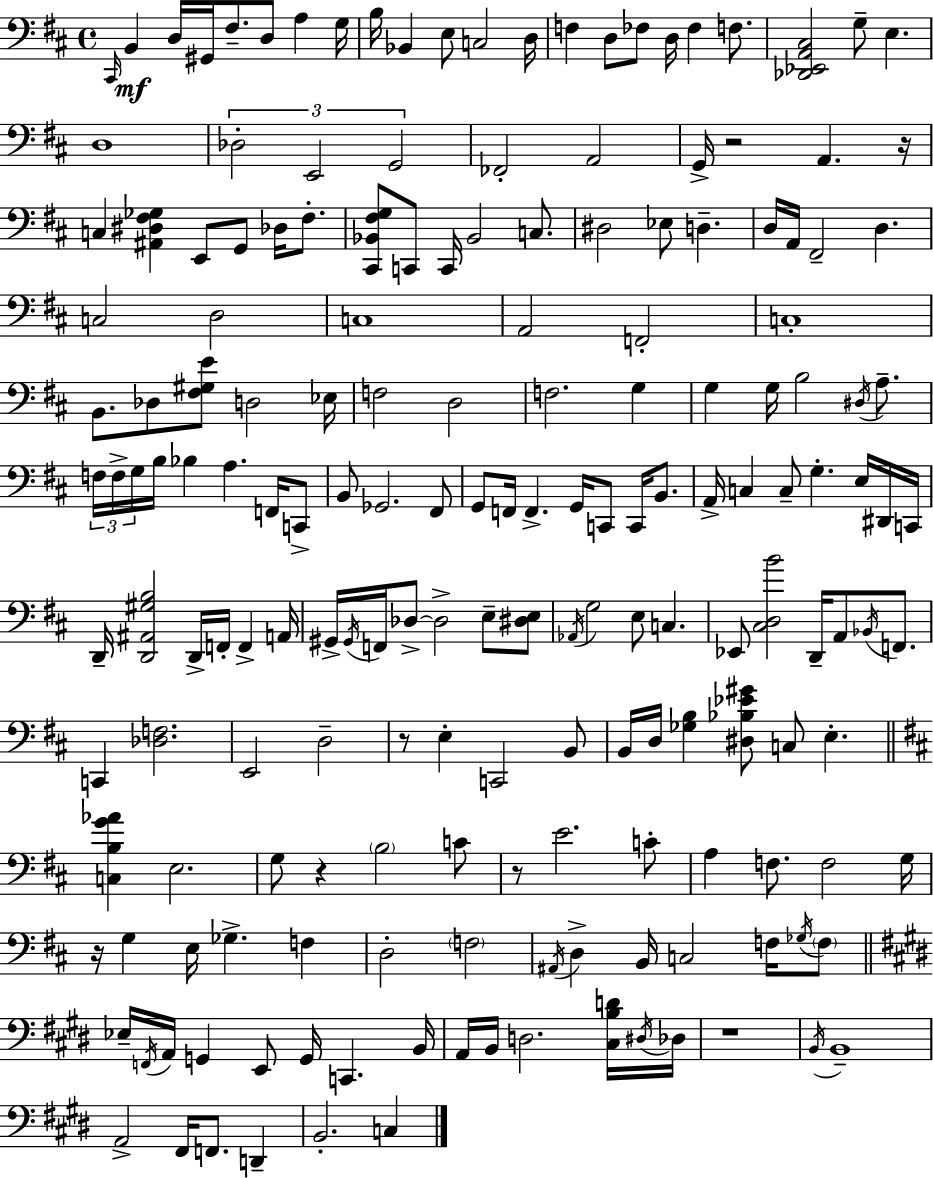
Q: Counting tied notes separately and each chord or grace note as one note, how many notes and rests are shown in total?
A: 182